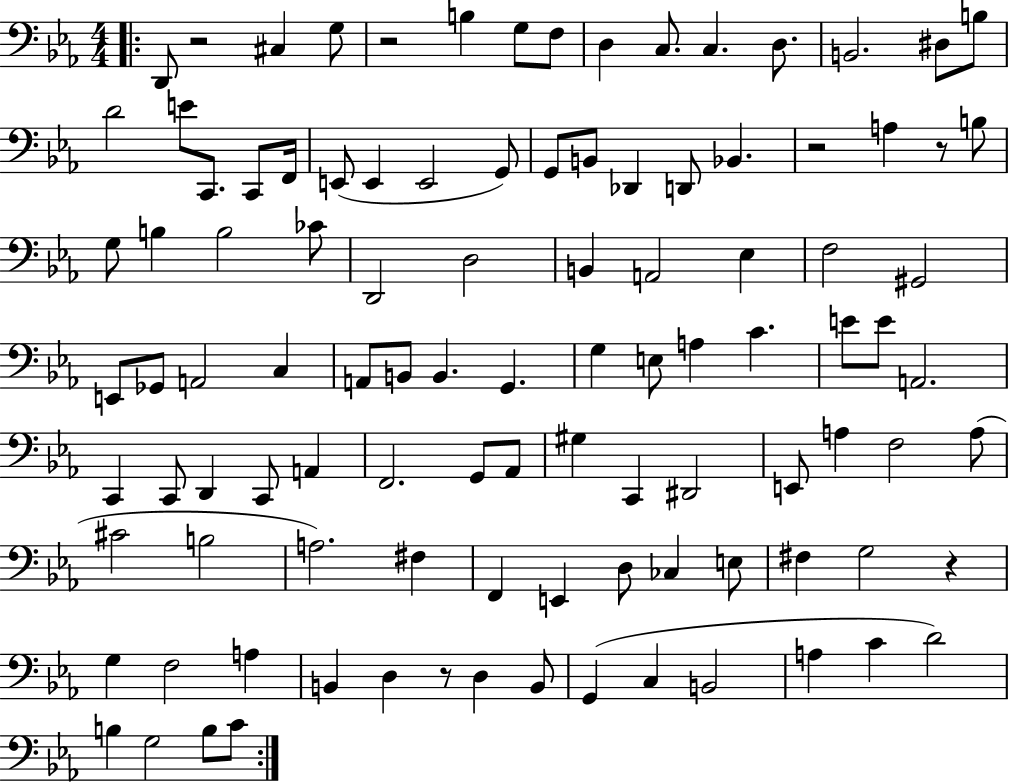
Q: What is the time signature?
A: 4/4